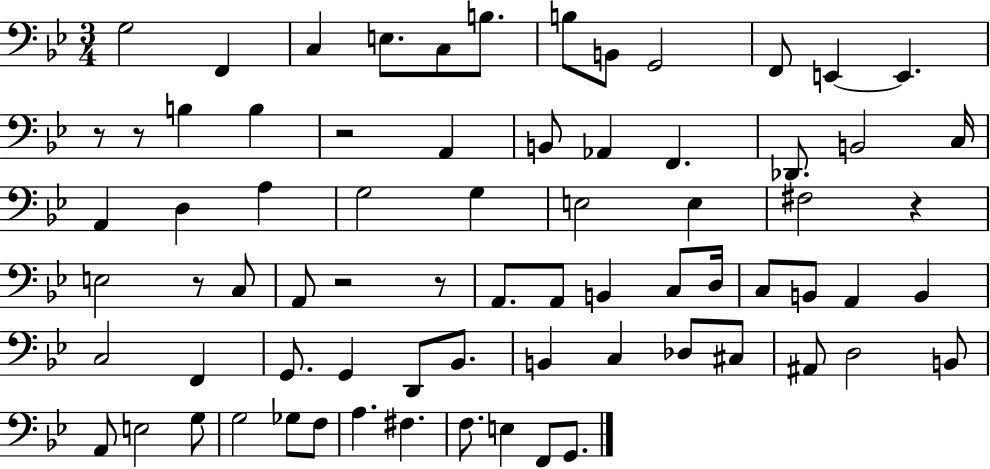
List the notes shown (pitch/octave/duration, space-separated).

G3/h F2/q C3/q E3/e. C3/e B3/e. B3/e B2/e G2/h F2/e E2/q E2/q. R/e R/e B3/q B3/q R/h A2/q B2/e Ab2/q F2/q. Db2/e. B2/h C3/s A2/q D3/q A3/q G3/h G3/q E3/h E3/q F#3/h R/q E3/h R/e C3/e A2/e R/h R/e A2/e. A2/e B2/q C3/e D3/s C3/e B2/e A2/q B2/q C3/h F2/q G2/e. G2/q D2/e Bb2/e. B2/q C3/q Db3/e C#3/e A#2/e D3/h B2/e A2/e E3/h G3/e G3/h Gb3/e F3/e A3/q. F#3/q. F3/e. E3/q F2/e G2/e.